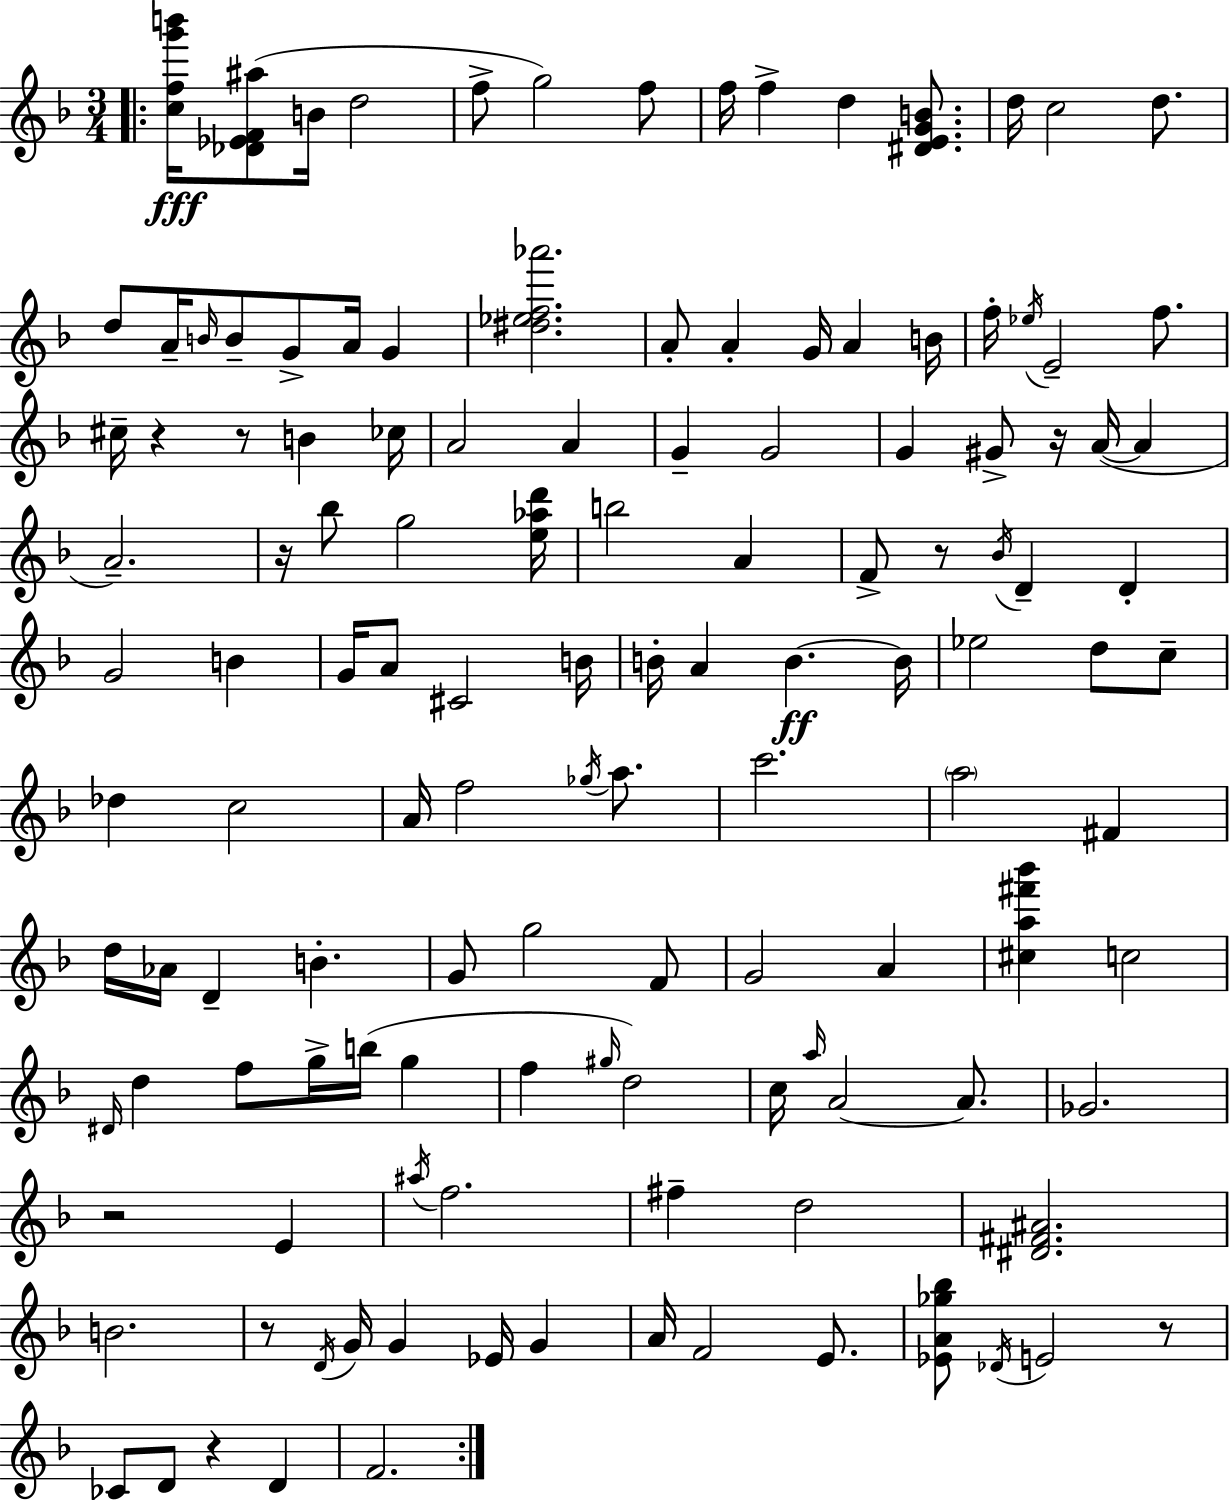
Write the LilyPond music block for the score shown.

{
  \clef treble
  \numericTimeSignature
  \time 3/4
  \key f \major
  \repeat volta 2 { \bar ".|:" <c'' f'' g''' b'''>16\fff <des' ees' f' ais''>8( b'16 d''2 | f''8-> g''2) f''8 | f''16 f''4-> d''4 <dis' e' g' b'>8. | d''16 c''2 d''8. | \break d''8 a'16-- \grace { b'16 } b'8-- g'8-> a'16 g'4 | <dis'' ees'' f'' aes'''>2. | a'8-. a'4-. g'16 a'4 b'16 | f''16-. \acciaccatura { ees''16 } e'2-- f''8. | \break cis''16-- r4 r8 b'4 ces''16 | a'2 a'4 | g'4-- g'2 | g'4 gis'8-> r16 a'16~( a'4 | \break a'2.--) | r16 bes''8 g''2 <e'' aes'' d'''>16 | b''2 a'4 | f'8-> r8 \acciaccatura { bes'16 } d'4-- d'4-. | \break g'2 b'4 | g'16 a'8 cis'2 b'16 | b'16-. a'4 b'4.~\ff b'16 | ees''2 d''8 c''8-- | \break des''4 c''2 | a'16 f''2 \acciaccatura { ges''16 } a''8. | c'''2. | \parenthesize a''2 fis'4 | \break d''16 aes'16 d'4-- b'4.-. | g'8 g''2 f'8 | g'2 a'4 | <cis'' a'' fis''' bes'''>4 c''2 | \break \grace { dis'16 } d''4 f''8 g''16-> b''16( g''4 | f''4 \grace { gis''16 }) d''2 | c''16 \grace { a''16 } a'2~ a'8. | ges'2. | \break r2 e'4 | \acciaccatura { ais''16 } f''2. | fis''4-- d''2 | <dis' fis' ais'>2. | \break b'2. | r8 \acciaccatura { d'16 } g'16 g'4 ees'16 g'4 | a'16 f'2 e'8. | <ees' a' ges'' bes''>8 \acciaccatura { des'16 } e'2 r8 | \break ces'8 d'8 r4 d'4 | f'2. | }
}